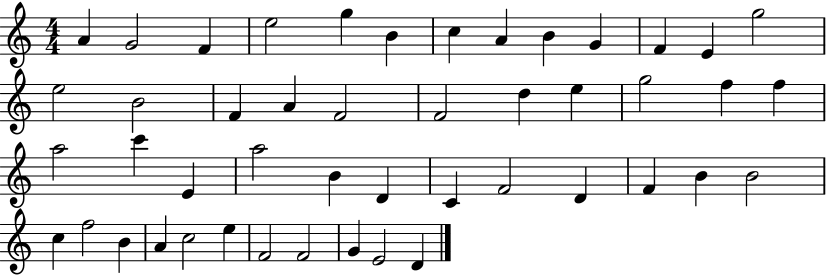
X:1
T:
M:4/4
L:1/8
K:C
A2 G4 F2 | e4 g2 B2 | c2 A2 B2 G2 | F2 E2 g4 |
e4 B4 | F2 A2 F4 | F4 d2 e2 | g4 f2 f2 |
a4 c'2 E2 | a4 B2 D2 | C2 F4 D2 | F2 B2 B4 |
c2 f4 B2 | A2 c4 e2 | F4 F4 | G2 E4 D2 |]